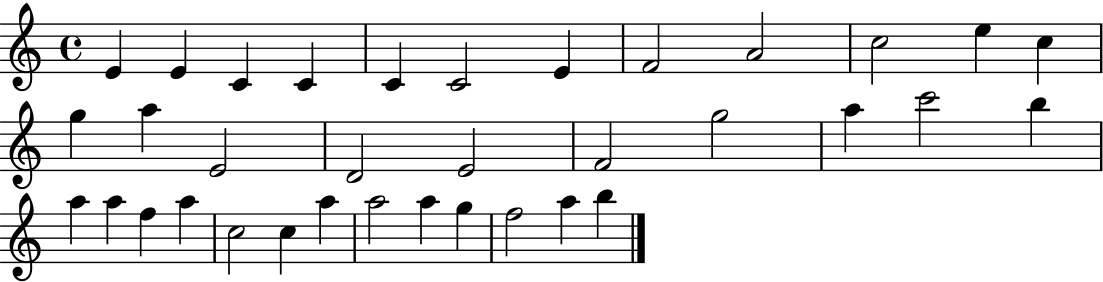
E4/q E4/q C4/q C4/q C4/q C4/h E4/q F4/h A4/h C5/h E5/q C5/q G5/q A5/q E4/h D4/h E4/h F4/h G5/h A5/q C6/h B5/q A5/q A5/q F5/q A5/q C5/h C5/q A5/q A5/h A5/q G5/q F5/h A5/q B5/q